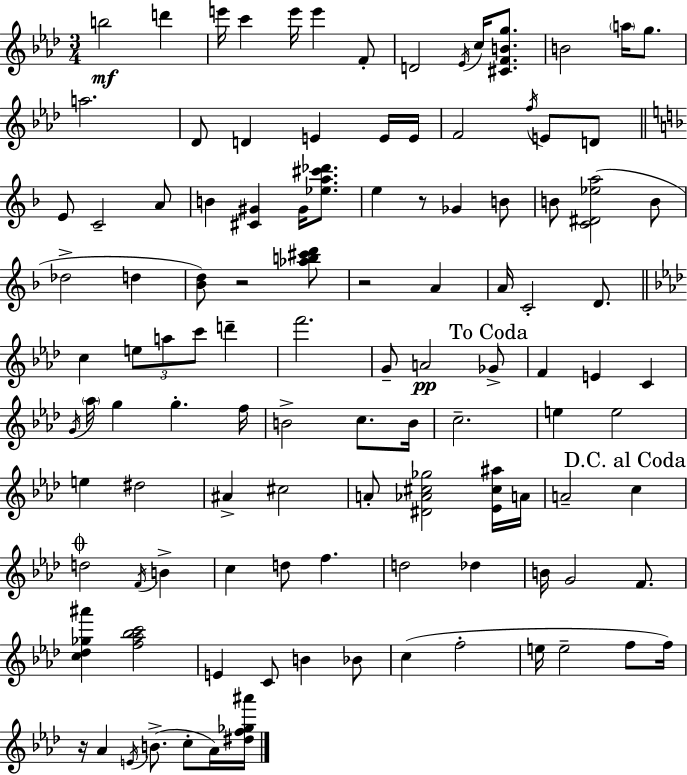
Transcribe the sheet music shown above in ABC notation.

X:1
T:
M:3/4
L:1/8
K:Fm
!mf!=b4 =d'2 | =e'/2 c'2 =e'/2 =e'2 .F | =D4 {/E/2} c/2 [^CF=Bg]3/2 | =B4 =a/2 g3/2 |
=a6 | D =D2 =E2 =E/2 =E/2 | F4 {/f/2} =E =D ||
K:F
E !tenuto!C4 A | =B2 [^C^G]2 ^G/2 [_ea^c'_d']3/2 | e2 z _G2 =B | =B ([C^D_ea]4 =B |
!accent!_d4 =d2 | [Bd]) z4 [_a=b^c'd'] | z4 A2 | A/2 .C4 D3/2 ||
K:Ab
c2 (3=e =a c' !tenuto!=d'2 | f'6 | !tenuto!G !pp!=A4 !accent!_G "^To Coda"| F2 =E2 C2 |
{/G/2} a/2 g2 .g3 f/2 | !accent!=B4 c3/2 =B/2 | !tenuto!c6 | =e2 =e4 |
=e2 ^d4 | !accent!^A2 ^c4 | .=A [^D_A^c_g]4 [E^c^a]/2 =A/2 | !tenuto!=A4 c2 "^D.C. al Coda"|
!coda!=d4 {/F/2} !accent!=B2 | c2 =d f3 | =d4 _d2 | =B/2 G4 F3/2 |
[cd_g^a']2 [f_abc']4 | =E2 C =B2 _B | (c2 .f4 | =e/2 !tenuto!=e4 f f/2) |
z/2 A2 {/=E/2} (!accent!=B3/2 .c A/2) [^df_g^a']/2 |]